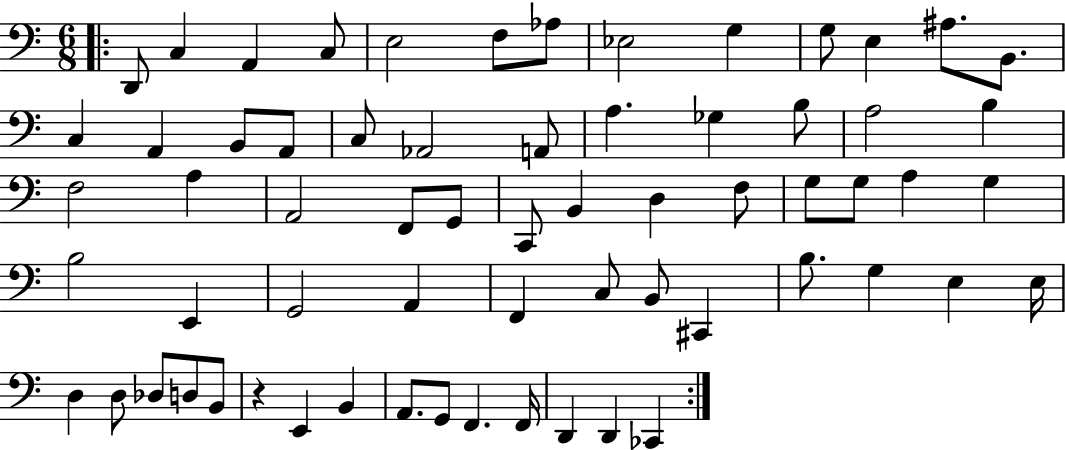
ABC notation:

X:1
T:
M:6/8
L:1/8
K:C clef=bass
|: D,, C,2 A,,2 C, | E,4 F, _A, | _E,4 G,2 | G, E,2 ^A,3/2 B,,3/2 |
C,2 A,,2 B,, A,, | C, _A,,4 =A,, | A,3 _G,2 B, | A,4 B,2 |
F,4 A,2 | A,,4 F,, G,, | C,, B,,2 D,2 F, | G, G, A,2 G,2 |
B,4 E,,2 | G,,4 A,,2 | F,,2 C, B,, ^C,,2 | B,3/2 G,2 E,2 E,/2 |
D,2 D, _D, =D, B,, | z2 E,,2 B,,2 | A,,3/2 G,, F,,3 F,,/2 | D,,2 D,,2 _C,,2 :|